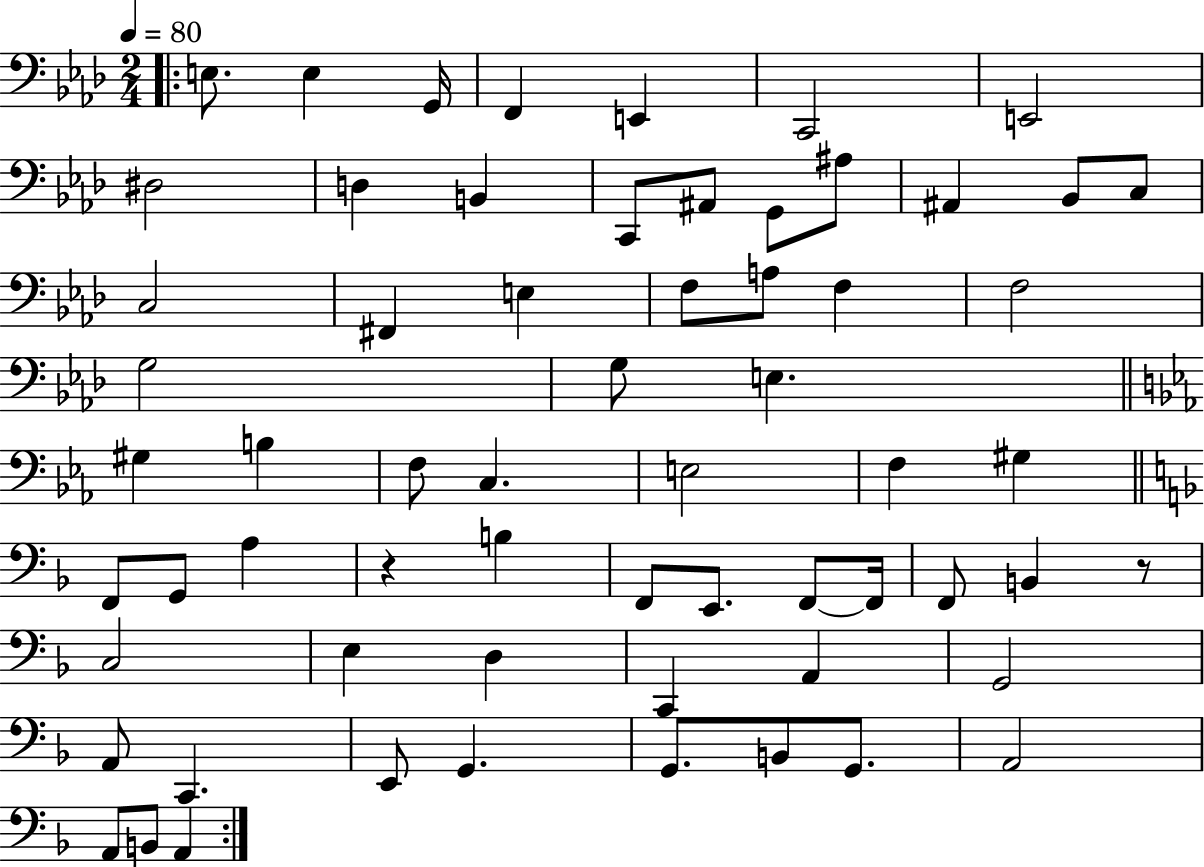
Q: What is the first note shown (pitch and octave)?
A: E3